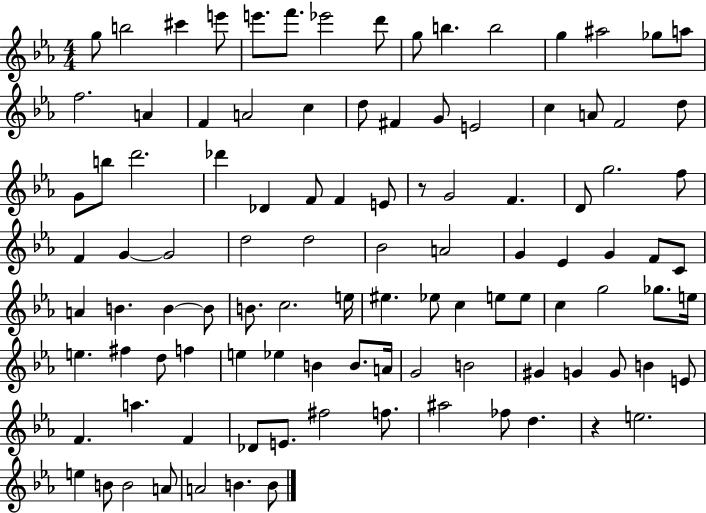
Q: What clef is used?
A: treble